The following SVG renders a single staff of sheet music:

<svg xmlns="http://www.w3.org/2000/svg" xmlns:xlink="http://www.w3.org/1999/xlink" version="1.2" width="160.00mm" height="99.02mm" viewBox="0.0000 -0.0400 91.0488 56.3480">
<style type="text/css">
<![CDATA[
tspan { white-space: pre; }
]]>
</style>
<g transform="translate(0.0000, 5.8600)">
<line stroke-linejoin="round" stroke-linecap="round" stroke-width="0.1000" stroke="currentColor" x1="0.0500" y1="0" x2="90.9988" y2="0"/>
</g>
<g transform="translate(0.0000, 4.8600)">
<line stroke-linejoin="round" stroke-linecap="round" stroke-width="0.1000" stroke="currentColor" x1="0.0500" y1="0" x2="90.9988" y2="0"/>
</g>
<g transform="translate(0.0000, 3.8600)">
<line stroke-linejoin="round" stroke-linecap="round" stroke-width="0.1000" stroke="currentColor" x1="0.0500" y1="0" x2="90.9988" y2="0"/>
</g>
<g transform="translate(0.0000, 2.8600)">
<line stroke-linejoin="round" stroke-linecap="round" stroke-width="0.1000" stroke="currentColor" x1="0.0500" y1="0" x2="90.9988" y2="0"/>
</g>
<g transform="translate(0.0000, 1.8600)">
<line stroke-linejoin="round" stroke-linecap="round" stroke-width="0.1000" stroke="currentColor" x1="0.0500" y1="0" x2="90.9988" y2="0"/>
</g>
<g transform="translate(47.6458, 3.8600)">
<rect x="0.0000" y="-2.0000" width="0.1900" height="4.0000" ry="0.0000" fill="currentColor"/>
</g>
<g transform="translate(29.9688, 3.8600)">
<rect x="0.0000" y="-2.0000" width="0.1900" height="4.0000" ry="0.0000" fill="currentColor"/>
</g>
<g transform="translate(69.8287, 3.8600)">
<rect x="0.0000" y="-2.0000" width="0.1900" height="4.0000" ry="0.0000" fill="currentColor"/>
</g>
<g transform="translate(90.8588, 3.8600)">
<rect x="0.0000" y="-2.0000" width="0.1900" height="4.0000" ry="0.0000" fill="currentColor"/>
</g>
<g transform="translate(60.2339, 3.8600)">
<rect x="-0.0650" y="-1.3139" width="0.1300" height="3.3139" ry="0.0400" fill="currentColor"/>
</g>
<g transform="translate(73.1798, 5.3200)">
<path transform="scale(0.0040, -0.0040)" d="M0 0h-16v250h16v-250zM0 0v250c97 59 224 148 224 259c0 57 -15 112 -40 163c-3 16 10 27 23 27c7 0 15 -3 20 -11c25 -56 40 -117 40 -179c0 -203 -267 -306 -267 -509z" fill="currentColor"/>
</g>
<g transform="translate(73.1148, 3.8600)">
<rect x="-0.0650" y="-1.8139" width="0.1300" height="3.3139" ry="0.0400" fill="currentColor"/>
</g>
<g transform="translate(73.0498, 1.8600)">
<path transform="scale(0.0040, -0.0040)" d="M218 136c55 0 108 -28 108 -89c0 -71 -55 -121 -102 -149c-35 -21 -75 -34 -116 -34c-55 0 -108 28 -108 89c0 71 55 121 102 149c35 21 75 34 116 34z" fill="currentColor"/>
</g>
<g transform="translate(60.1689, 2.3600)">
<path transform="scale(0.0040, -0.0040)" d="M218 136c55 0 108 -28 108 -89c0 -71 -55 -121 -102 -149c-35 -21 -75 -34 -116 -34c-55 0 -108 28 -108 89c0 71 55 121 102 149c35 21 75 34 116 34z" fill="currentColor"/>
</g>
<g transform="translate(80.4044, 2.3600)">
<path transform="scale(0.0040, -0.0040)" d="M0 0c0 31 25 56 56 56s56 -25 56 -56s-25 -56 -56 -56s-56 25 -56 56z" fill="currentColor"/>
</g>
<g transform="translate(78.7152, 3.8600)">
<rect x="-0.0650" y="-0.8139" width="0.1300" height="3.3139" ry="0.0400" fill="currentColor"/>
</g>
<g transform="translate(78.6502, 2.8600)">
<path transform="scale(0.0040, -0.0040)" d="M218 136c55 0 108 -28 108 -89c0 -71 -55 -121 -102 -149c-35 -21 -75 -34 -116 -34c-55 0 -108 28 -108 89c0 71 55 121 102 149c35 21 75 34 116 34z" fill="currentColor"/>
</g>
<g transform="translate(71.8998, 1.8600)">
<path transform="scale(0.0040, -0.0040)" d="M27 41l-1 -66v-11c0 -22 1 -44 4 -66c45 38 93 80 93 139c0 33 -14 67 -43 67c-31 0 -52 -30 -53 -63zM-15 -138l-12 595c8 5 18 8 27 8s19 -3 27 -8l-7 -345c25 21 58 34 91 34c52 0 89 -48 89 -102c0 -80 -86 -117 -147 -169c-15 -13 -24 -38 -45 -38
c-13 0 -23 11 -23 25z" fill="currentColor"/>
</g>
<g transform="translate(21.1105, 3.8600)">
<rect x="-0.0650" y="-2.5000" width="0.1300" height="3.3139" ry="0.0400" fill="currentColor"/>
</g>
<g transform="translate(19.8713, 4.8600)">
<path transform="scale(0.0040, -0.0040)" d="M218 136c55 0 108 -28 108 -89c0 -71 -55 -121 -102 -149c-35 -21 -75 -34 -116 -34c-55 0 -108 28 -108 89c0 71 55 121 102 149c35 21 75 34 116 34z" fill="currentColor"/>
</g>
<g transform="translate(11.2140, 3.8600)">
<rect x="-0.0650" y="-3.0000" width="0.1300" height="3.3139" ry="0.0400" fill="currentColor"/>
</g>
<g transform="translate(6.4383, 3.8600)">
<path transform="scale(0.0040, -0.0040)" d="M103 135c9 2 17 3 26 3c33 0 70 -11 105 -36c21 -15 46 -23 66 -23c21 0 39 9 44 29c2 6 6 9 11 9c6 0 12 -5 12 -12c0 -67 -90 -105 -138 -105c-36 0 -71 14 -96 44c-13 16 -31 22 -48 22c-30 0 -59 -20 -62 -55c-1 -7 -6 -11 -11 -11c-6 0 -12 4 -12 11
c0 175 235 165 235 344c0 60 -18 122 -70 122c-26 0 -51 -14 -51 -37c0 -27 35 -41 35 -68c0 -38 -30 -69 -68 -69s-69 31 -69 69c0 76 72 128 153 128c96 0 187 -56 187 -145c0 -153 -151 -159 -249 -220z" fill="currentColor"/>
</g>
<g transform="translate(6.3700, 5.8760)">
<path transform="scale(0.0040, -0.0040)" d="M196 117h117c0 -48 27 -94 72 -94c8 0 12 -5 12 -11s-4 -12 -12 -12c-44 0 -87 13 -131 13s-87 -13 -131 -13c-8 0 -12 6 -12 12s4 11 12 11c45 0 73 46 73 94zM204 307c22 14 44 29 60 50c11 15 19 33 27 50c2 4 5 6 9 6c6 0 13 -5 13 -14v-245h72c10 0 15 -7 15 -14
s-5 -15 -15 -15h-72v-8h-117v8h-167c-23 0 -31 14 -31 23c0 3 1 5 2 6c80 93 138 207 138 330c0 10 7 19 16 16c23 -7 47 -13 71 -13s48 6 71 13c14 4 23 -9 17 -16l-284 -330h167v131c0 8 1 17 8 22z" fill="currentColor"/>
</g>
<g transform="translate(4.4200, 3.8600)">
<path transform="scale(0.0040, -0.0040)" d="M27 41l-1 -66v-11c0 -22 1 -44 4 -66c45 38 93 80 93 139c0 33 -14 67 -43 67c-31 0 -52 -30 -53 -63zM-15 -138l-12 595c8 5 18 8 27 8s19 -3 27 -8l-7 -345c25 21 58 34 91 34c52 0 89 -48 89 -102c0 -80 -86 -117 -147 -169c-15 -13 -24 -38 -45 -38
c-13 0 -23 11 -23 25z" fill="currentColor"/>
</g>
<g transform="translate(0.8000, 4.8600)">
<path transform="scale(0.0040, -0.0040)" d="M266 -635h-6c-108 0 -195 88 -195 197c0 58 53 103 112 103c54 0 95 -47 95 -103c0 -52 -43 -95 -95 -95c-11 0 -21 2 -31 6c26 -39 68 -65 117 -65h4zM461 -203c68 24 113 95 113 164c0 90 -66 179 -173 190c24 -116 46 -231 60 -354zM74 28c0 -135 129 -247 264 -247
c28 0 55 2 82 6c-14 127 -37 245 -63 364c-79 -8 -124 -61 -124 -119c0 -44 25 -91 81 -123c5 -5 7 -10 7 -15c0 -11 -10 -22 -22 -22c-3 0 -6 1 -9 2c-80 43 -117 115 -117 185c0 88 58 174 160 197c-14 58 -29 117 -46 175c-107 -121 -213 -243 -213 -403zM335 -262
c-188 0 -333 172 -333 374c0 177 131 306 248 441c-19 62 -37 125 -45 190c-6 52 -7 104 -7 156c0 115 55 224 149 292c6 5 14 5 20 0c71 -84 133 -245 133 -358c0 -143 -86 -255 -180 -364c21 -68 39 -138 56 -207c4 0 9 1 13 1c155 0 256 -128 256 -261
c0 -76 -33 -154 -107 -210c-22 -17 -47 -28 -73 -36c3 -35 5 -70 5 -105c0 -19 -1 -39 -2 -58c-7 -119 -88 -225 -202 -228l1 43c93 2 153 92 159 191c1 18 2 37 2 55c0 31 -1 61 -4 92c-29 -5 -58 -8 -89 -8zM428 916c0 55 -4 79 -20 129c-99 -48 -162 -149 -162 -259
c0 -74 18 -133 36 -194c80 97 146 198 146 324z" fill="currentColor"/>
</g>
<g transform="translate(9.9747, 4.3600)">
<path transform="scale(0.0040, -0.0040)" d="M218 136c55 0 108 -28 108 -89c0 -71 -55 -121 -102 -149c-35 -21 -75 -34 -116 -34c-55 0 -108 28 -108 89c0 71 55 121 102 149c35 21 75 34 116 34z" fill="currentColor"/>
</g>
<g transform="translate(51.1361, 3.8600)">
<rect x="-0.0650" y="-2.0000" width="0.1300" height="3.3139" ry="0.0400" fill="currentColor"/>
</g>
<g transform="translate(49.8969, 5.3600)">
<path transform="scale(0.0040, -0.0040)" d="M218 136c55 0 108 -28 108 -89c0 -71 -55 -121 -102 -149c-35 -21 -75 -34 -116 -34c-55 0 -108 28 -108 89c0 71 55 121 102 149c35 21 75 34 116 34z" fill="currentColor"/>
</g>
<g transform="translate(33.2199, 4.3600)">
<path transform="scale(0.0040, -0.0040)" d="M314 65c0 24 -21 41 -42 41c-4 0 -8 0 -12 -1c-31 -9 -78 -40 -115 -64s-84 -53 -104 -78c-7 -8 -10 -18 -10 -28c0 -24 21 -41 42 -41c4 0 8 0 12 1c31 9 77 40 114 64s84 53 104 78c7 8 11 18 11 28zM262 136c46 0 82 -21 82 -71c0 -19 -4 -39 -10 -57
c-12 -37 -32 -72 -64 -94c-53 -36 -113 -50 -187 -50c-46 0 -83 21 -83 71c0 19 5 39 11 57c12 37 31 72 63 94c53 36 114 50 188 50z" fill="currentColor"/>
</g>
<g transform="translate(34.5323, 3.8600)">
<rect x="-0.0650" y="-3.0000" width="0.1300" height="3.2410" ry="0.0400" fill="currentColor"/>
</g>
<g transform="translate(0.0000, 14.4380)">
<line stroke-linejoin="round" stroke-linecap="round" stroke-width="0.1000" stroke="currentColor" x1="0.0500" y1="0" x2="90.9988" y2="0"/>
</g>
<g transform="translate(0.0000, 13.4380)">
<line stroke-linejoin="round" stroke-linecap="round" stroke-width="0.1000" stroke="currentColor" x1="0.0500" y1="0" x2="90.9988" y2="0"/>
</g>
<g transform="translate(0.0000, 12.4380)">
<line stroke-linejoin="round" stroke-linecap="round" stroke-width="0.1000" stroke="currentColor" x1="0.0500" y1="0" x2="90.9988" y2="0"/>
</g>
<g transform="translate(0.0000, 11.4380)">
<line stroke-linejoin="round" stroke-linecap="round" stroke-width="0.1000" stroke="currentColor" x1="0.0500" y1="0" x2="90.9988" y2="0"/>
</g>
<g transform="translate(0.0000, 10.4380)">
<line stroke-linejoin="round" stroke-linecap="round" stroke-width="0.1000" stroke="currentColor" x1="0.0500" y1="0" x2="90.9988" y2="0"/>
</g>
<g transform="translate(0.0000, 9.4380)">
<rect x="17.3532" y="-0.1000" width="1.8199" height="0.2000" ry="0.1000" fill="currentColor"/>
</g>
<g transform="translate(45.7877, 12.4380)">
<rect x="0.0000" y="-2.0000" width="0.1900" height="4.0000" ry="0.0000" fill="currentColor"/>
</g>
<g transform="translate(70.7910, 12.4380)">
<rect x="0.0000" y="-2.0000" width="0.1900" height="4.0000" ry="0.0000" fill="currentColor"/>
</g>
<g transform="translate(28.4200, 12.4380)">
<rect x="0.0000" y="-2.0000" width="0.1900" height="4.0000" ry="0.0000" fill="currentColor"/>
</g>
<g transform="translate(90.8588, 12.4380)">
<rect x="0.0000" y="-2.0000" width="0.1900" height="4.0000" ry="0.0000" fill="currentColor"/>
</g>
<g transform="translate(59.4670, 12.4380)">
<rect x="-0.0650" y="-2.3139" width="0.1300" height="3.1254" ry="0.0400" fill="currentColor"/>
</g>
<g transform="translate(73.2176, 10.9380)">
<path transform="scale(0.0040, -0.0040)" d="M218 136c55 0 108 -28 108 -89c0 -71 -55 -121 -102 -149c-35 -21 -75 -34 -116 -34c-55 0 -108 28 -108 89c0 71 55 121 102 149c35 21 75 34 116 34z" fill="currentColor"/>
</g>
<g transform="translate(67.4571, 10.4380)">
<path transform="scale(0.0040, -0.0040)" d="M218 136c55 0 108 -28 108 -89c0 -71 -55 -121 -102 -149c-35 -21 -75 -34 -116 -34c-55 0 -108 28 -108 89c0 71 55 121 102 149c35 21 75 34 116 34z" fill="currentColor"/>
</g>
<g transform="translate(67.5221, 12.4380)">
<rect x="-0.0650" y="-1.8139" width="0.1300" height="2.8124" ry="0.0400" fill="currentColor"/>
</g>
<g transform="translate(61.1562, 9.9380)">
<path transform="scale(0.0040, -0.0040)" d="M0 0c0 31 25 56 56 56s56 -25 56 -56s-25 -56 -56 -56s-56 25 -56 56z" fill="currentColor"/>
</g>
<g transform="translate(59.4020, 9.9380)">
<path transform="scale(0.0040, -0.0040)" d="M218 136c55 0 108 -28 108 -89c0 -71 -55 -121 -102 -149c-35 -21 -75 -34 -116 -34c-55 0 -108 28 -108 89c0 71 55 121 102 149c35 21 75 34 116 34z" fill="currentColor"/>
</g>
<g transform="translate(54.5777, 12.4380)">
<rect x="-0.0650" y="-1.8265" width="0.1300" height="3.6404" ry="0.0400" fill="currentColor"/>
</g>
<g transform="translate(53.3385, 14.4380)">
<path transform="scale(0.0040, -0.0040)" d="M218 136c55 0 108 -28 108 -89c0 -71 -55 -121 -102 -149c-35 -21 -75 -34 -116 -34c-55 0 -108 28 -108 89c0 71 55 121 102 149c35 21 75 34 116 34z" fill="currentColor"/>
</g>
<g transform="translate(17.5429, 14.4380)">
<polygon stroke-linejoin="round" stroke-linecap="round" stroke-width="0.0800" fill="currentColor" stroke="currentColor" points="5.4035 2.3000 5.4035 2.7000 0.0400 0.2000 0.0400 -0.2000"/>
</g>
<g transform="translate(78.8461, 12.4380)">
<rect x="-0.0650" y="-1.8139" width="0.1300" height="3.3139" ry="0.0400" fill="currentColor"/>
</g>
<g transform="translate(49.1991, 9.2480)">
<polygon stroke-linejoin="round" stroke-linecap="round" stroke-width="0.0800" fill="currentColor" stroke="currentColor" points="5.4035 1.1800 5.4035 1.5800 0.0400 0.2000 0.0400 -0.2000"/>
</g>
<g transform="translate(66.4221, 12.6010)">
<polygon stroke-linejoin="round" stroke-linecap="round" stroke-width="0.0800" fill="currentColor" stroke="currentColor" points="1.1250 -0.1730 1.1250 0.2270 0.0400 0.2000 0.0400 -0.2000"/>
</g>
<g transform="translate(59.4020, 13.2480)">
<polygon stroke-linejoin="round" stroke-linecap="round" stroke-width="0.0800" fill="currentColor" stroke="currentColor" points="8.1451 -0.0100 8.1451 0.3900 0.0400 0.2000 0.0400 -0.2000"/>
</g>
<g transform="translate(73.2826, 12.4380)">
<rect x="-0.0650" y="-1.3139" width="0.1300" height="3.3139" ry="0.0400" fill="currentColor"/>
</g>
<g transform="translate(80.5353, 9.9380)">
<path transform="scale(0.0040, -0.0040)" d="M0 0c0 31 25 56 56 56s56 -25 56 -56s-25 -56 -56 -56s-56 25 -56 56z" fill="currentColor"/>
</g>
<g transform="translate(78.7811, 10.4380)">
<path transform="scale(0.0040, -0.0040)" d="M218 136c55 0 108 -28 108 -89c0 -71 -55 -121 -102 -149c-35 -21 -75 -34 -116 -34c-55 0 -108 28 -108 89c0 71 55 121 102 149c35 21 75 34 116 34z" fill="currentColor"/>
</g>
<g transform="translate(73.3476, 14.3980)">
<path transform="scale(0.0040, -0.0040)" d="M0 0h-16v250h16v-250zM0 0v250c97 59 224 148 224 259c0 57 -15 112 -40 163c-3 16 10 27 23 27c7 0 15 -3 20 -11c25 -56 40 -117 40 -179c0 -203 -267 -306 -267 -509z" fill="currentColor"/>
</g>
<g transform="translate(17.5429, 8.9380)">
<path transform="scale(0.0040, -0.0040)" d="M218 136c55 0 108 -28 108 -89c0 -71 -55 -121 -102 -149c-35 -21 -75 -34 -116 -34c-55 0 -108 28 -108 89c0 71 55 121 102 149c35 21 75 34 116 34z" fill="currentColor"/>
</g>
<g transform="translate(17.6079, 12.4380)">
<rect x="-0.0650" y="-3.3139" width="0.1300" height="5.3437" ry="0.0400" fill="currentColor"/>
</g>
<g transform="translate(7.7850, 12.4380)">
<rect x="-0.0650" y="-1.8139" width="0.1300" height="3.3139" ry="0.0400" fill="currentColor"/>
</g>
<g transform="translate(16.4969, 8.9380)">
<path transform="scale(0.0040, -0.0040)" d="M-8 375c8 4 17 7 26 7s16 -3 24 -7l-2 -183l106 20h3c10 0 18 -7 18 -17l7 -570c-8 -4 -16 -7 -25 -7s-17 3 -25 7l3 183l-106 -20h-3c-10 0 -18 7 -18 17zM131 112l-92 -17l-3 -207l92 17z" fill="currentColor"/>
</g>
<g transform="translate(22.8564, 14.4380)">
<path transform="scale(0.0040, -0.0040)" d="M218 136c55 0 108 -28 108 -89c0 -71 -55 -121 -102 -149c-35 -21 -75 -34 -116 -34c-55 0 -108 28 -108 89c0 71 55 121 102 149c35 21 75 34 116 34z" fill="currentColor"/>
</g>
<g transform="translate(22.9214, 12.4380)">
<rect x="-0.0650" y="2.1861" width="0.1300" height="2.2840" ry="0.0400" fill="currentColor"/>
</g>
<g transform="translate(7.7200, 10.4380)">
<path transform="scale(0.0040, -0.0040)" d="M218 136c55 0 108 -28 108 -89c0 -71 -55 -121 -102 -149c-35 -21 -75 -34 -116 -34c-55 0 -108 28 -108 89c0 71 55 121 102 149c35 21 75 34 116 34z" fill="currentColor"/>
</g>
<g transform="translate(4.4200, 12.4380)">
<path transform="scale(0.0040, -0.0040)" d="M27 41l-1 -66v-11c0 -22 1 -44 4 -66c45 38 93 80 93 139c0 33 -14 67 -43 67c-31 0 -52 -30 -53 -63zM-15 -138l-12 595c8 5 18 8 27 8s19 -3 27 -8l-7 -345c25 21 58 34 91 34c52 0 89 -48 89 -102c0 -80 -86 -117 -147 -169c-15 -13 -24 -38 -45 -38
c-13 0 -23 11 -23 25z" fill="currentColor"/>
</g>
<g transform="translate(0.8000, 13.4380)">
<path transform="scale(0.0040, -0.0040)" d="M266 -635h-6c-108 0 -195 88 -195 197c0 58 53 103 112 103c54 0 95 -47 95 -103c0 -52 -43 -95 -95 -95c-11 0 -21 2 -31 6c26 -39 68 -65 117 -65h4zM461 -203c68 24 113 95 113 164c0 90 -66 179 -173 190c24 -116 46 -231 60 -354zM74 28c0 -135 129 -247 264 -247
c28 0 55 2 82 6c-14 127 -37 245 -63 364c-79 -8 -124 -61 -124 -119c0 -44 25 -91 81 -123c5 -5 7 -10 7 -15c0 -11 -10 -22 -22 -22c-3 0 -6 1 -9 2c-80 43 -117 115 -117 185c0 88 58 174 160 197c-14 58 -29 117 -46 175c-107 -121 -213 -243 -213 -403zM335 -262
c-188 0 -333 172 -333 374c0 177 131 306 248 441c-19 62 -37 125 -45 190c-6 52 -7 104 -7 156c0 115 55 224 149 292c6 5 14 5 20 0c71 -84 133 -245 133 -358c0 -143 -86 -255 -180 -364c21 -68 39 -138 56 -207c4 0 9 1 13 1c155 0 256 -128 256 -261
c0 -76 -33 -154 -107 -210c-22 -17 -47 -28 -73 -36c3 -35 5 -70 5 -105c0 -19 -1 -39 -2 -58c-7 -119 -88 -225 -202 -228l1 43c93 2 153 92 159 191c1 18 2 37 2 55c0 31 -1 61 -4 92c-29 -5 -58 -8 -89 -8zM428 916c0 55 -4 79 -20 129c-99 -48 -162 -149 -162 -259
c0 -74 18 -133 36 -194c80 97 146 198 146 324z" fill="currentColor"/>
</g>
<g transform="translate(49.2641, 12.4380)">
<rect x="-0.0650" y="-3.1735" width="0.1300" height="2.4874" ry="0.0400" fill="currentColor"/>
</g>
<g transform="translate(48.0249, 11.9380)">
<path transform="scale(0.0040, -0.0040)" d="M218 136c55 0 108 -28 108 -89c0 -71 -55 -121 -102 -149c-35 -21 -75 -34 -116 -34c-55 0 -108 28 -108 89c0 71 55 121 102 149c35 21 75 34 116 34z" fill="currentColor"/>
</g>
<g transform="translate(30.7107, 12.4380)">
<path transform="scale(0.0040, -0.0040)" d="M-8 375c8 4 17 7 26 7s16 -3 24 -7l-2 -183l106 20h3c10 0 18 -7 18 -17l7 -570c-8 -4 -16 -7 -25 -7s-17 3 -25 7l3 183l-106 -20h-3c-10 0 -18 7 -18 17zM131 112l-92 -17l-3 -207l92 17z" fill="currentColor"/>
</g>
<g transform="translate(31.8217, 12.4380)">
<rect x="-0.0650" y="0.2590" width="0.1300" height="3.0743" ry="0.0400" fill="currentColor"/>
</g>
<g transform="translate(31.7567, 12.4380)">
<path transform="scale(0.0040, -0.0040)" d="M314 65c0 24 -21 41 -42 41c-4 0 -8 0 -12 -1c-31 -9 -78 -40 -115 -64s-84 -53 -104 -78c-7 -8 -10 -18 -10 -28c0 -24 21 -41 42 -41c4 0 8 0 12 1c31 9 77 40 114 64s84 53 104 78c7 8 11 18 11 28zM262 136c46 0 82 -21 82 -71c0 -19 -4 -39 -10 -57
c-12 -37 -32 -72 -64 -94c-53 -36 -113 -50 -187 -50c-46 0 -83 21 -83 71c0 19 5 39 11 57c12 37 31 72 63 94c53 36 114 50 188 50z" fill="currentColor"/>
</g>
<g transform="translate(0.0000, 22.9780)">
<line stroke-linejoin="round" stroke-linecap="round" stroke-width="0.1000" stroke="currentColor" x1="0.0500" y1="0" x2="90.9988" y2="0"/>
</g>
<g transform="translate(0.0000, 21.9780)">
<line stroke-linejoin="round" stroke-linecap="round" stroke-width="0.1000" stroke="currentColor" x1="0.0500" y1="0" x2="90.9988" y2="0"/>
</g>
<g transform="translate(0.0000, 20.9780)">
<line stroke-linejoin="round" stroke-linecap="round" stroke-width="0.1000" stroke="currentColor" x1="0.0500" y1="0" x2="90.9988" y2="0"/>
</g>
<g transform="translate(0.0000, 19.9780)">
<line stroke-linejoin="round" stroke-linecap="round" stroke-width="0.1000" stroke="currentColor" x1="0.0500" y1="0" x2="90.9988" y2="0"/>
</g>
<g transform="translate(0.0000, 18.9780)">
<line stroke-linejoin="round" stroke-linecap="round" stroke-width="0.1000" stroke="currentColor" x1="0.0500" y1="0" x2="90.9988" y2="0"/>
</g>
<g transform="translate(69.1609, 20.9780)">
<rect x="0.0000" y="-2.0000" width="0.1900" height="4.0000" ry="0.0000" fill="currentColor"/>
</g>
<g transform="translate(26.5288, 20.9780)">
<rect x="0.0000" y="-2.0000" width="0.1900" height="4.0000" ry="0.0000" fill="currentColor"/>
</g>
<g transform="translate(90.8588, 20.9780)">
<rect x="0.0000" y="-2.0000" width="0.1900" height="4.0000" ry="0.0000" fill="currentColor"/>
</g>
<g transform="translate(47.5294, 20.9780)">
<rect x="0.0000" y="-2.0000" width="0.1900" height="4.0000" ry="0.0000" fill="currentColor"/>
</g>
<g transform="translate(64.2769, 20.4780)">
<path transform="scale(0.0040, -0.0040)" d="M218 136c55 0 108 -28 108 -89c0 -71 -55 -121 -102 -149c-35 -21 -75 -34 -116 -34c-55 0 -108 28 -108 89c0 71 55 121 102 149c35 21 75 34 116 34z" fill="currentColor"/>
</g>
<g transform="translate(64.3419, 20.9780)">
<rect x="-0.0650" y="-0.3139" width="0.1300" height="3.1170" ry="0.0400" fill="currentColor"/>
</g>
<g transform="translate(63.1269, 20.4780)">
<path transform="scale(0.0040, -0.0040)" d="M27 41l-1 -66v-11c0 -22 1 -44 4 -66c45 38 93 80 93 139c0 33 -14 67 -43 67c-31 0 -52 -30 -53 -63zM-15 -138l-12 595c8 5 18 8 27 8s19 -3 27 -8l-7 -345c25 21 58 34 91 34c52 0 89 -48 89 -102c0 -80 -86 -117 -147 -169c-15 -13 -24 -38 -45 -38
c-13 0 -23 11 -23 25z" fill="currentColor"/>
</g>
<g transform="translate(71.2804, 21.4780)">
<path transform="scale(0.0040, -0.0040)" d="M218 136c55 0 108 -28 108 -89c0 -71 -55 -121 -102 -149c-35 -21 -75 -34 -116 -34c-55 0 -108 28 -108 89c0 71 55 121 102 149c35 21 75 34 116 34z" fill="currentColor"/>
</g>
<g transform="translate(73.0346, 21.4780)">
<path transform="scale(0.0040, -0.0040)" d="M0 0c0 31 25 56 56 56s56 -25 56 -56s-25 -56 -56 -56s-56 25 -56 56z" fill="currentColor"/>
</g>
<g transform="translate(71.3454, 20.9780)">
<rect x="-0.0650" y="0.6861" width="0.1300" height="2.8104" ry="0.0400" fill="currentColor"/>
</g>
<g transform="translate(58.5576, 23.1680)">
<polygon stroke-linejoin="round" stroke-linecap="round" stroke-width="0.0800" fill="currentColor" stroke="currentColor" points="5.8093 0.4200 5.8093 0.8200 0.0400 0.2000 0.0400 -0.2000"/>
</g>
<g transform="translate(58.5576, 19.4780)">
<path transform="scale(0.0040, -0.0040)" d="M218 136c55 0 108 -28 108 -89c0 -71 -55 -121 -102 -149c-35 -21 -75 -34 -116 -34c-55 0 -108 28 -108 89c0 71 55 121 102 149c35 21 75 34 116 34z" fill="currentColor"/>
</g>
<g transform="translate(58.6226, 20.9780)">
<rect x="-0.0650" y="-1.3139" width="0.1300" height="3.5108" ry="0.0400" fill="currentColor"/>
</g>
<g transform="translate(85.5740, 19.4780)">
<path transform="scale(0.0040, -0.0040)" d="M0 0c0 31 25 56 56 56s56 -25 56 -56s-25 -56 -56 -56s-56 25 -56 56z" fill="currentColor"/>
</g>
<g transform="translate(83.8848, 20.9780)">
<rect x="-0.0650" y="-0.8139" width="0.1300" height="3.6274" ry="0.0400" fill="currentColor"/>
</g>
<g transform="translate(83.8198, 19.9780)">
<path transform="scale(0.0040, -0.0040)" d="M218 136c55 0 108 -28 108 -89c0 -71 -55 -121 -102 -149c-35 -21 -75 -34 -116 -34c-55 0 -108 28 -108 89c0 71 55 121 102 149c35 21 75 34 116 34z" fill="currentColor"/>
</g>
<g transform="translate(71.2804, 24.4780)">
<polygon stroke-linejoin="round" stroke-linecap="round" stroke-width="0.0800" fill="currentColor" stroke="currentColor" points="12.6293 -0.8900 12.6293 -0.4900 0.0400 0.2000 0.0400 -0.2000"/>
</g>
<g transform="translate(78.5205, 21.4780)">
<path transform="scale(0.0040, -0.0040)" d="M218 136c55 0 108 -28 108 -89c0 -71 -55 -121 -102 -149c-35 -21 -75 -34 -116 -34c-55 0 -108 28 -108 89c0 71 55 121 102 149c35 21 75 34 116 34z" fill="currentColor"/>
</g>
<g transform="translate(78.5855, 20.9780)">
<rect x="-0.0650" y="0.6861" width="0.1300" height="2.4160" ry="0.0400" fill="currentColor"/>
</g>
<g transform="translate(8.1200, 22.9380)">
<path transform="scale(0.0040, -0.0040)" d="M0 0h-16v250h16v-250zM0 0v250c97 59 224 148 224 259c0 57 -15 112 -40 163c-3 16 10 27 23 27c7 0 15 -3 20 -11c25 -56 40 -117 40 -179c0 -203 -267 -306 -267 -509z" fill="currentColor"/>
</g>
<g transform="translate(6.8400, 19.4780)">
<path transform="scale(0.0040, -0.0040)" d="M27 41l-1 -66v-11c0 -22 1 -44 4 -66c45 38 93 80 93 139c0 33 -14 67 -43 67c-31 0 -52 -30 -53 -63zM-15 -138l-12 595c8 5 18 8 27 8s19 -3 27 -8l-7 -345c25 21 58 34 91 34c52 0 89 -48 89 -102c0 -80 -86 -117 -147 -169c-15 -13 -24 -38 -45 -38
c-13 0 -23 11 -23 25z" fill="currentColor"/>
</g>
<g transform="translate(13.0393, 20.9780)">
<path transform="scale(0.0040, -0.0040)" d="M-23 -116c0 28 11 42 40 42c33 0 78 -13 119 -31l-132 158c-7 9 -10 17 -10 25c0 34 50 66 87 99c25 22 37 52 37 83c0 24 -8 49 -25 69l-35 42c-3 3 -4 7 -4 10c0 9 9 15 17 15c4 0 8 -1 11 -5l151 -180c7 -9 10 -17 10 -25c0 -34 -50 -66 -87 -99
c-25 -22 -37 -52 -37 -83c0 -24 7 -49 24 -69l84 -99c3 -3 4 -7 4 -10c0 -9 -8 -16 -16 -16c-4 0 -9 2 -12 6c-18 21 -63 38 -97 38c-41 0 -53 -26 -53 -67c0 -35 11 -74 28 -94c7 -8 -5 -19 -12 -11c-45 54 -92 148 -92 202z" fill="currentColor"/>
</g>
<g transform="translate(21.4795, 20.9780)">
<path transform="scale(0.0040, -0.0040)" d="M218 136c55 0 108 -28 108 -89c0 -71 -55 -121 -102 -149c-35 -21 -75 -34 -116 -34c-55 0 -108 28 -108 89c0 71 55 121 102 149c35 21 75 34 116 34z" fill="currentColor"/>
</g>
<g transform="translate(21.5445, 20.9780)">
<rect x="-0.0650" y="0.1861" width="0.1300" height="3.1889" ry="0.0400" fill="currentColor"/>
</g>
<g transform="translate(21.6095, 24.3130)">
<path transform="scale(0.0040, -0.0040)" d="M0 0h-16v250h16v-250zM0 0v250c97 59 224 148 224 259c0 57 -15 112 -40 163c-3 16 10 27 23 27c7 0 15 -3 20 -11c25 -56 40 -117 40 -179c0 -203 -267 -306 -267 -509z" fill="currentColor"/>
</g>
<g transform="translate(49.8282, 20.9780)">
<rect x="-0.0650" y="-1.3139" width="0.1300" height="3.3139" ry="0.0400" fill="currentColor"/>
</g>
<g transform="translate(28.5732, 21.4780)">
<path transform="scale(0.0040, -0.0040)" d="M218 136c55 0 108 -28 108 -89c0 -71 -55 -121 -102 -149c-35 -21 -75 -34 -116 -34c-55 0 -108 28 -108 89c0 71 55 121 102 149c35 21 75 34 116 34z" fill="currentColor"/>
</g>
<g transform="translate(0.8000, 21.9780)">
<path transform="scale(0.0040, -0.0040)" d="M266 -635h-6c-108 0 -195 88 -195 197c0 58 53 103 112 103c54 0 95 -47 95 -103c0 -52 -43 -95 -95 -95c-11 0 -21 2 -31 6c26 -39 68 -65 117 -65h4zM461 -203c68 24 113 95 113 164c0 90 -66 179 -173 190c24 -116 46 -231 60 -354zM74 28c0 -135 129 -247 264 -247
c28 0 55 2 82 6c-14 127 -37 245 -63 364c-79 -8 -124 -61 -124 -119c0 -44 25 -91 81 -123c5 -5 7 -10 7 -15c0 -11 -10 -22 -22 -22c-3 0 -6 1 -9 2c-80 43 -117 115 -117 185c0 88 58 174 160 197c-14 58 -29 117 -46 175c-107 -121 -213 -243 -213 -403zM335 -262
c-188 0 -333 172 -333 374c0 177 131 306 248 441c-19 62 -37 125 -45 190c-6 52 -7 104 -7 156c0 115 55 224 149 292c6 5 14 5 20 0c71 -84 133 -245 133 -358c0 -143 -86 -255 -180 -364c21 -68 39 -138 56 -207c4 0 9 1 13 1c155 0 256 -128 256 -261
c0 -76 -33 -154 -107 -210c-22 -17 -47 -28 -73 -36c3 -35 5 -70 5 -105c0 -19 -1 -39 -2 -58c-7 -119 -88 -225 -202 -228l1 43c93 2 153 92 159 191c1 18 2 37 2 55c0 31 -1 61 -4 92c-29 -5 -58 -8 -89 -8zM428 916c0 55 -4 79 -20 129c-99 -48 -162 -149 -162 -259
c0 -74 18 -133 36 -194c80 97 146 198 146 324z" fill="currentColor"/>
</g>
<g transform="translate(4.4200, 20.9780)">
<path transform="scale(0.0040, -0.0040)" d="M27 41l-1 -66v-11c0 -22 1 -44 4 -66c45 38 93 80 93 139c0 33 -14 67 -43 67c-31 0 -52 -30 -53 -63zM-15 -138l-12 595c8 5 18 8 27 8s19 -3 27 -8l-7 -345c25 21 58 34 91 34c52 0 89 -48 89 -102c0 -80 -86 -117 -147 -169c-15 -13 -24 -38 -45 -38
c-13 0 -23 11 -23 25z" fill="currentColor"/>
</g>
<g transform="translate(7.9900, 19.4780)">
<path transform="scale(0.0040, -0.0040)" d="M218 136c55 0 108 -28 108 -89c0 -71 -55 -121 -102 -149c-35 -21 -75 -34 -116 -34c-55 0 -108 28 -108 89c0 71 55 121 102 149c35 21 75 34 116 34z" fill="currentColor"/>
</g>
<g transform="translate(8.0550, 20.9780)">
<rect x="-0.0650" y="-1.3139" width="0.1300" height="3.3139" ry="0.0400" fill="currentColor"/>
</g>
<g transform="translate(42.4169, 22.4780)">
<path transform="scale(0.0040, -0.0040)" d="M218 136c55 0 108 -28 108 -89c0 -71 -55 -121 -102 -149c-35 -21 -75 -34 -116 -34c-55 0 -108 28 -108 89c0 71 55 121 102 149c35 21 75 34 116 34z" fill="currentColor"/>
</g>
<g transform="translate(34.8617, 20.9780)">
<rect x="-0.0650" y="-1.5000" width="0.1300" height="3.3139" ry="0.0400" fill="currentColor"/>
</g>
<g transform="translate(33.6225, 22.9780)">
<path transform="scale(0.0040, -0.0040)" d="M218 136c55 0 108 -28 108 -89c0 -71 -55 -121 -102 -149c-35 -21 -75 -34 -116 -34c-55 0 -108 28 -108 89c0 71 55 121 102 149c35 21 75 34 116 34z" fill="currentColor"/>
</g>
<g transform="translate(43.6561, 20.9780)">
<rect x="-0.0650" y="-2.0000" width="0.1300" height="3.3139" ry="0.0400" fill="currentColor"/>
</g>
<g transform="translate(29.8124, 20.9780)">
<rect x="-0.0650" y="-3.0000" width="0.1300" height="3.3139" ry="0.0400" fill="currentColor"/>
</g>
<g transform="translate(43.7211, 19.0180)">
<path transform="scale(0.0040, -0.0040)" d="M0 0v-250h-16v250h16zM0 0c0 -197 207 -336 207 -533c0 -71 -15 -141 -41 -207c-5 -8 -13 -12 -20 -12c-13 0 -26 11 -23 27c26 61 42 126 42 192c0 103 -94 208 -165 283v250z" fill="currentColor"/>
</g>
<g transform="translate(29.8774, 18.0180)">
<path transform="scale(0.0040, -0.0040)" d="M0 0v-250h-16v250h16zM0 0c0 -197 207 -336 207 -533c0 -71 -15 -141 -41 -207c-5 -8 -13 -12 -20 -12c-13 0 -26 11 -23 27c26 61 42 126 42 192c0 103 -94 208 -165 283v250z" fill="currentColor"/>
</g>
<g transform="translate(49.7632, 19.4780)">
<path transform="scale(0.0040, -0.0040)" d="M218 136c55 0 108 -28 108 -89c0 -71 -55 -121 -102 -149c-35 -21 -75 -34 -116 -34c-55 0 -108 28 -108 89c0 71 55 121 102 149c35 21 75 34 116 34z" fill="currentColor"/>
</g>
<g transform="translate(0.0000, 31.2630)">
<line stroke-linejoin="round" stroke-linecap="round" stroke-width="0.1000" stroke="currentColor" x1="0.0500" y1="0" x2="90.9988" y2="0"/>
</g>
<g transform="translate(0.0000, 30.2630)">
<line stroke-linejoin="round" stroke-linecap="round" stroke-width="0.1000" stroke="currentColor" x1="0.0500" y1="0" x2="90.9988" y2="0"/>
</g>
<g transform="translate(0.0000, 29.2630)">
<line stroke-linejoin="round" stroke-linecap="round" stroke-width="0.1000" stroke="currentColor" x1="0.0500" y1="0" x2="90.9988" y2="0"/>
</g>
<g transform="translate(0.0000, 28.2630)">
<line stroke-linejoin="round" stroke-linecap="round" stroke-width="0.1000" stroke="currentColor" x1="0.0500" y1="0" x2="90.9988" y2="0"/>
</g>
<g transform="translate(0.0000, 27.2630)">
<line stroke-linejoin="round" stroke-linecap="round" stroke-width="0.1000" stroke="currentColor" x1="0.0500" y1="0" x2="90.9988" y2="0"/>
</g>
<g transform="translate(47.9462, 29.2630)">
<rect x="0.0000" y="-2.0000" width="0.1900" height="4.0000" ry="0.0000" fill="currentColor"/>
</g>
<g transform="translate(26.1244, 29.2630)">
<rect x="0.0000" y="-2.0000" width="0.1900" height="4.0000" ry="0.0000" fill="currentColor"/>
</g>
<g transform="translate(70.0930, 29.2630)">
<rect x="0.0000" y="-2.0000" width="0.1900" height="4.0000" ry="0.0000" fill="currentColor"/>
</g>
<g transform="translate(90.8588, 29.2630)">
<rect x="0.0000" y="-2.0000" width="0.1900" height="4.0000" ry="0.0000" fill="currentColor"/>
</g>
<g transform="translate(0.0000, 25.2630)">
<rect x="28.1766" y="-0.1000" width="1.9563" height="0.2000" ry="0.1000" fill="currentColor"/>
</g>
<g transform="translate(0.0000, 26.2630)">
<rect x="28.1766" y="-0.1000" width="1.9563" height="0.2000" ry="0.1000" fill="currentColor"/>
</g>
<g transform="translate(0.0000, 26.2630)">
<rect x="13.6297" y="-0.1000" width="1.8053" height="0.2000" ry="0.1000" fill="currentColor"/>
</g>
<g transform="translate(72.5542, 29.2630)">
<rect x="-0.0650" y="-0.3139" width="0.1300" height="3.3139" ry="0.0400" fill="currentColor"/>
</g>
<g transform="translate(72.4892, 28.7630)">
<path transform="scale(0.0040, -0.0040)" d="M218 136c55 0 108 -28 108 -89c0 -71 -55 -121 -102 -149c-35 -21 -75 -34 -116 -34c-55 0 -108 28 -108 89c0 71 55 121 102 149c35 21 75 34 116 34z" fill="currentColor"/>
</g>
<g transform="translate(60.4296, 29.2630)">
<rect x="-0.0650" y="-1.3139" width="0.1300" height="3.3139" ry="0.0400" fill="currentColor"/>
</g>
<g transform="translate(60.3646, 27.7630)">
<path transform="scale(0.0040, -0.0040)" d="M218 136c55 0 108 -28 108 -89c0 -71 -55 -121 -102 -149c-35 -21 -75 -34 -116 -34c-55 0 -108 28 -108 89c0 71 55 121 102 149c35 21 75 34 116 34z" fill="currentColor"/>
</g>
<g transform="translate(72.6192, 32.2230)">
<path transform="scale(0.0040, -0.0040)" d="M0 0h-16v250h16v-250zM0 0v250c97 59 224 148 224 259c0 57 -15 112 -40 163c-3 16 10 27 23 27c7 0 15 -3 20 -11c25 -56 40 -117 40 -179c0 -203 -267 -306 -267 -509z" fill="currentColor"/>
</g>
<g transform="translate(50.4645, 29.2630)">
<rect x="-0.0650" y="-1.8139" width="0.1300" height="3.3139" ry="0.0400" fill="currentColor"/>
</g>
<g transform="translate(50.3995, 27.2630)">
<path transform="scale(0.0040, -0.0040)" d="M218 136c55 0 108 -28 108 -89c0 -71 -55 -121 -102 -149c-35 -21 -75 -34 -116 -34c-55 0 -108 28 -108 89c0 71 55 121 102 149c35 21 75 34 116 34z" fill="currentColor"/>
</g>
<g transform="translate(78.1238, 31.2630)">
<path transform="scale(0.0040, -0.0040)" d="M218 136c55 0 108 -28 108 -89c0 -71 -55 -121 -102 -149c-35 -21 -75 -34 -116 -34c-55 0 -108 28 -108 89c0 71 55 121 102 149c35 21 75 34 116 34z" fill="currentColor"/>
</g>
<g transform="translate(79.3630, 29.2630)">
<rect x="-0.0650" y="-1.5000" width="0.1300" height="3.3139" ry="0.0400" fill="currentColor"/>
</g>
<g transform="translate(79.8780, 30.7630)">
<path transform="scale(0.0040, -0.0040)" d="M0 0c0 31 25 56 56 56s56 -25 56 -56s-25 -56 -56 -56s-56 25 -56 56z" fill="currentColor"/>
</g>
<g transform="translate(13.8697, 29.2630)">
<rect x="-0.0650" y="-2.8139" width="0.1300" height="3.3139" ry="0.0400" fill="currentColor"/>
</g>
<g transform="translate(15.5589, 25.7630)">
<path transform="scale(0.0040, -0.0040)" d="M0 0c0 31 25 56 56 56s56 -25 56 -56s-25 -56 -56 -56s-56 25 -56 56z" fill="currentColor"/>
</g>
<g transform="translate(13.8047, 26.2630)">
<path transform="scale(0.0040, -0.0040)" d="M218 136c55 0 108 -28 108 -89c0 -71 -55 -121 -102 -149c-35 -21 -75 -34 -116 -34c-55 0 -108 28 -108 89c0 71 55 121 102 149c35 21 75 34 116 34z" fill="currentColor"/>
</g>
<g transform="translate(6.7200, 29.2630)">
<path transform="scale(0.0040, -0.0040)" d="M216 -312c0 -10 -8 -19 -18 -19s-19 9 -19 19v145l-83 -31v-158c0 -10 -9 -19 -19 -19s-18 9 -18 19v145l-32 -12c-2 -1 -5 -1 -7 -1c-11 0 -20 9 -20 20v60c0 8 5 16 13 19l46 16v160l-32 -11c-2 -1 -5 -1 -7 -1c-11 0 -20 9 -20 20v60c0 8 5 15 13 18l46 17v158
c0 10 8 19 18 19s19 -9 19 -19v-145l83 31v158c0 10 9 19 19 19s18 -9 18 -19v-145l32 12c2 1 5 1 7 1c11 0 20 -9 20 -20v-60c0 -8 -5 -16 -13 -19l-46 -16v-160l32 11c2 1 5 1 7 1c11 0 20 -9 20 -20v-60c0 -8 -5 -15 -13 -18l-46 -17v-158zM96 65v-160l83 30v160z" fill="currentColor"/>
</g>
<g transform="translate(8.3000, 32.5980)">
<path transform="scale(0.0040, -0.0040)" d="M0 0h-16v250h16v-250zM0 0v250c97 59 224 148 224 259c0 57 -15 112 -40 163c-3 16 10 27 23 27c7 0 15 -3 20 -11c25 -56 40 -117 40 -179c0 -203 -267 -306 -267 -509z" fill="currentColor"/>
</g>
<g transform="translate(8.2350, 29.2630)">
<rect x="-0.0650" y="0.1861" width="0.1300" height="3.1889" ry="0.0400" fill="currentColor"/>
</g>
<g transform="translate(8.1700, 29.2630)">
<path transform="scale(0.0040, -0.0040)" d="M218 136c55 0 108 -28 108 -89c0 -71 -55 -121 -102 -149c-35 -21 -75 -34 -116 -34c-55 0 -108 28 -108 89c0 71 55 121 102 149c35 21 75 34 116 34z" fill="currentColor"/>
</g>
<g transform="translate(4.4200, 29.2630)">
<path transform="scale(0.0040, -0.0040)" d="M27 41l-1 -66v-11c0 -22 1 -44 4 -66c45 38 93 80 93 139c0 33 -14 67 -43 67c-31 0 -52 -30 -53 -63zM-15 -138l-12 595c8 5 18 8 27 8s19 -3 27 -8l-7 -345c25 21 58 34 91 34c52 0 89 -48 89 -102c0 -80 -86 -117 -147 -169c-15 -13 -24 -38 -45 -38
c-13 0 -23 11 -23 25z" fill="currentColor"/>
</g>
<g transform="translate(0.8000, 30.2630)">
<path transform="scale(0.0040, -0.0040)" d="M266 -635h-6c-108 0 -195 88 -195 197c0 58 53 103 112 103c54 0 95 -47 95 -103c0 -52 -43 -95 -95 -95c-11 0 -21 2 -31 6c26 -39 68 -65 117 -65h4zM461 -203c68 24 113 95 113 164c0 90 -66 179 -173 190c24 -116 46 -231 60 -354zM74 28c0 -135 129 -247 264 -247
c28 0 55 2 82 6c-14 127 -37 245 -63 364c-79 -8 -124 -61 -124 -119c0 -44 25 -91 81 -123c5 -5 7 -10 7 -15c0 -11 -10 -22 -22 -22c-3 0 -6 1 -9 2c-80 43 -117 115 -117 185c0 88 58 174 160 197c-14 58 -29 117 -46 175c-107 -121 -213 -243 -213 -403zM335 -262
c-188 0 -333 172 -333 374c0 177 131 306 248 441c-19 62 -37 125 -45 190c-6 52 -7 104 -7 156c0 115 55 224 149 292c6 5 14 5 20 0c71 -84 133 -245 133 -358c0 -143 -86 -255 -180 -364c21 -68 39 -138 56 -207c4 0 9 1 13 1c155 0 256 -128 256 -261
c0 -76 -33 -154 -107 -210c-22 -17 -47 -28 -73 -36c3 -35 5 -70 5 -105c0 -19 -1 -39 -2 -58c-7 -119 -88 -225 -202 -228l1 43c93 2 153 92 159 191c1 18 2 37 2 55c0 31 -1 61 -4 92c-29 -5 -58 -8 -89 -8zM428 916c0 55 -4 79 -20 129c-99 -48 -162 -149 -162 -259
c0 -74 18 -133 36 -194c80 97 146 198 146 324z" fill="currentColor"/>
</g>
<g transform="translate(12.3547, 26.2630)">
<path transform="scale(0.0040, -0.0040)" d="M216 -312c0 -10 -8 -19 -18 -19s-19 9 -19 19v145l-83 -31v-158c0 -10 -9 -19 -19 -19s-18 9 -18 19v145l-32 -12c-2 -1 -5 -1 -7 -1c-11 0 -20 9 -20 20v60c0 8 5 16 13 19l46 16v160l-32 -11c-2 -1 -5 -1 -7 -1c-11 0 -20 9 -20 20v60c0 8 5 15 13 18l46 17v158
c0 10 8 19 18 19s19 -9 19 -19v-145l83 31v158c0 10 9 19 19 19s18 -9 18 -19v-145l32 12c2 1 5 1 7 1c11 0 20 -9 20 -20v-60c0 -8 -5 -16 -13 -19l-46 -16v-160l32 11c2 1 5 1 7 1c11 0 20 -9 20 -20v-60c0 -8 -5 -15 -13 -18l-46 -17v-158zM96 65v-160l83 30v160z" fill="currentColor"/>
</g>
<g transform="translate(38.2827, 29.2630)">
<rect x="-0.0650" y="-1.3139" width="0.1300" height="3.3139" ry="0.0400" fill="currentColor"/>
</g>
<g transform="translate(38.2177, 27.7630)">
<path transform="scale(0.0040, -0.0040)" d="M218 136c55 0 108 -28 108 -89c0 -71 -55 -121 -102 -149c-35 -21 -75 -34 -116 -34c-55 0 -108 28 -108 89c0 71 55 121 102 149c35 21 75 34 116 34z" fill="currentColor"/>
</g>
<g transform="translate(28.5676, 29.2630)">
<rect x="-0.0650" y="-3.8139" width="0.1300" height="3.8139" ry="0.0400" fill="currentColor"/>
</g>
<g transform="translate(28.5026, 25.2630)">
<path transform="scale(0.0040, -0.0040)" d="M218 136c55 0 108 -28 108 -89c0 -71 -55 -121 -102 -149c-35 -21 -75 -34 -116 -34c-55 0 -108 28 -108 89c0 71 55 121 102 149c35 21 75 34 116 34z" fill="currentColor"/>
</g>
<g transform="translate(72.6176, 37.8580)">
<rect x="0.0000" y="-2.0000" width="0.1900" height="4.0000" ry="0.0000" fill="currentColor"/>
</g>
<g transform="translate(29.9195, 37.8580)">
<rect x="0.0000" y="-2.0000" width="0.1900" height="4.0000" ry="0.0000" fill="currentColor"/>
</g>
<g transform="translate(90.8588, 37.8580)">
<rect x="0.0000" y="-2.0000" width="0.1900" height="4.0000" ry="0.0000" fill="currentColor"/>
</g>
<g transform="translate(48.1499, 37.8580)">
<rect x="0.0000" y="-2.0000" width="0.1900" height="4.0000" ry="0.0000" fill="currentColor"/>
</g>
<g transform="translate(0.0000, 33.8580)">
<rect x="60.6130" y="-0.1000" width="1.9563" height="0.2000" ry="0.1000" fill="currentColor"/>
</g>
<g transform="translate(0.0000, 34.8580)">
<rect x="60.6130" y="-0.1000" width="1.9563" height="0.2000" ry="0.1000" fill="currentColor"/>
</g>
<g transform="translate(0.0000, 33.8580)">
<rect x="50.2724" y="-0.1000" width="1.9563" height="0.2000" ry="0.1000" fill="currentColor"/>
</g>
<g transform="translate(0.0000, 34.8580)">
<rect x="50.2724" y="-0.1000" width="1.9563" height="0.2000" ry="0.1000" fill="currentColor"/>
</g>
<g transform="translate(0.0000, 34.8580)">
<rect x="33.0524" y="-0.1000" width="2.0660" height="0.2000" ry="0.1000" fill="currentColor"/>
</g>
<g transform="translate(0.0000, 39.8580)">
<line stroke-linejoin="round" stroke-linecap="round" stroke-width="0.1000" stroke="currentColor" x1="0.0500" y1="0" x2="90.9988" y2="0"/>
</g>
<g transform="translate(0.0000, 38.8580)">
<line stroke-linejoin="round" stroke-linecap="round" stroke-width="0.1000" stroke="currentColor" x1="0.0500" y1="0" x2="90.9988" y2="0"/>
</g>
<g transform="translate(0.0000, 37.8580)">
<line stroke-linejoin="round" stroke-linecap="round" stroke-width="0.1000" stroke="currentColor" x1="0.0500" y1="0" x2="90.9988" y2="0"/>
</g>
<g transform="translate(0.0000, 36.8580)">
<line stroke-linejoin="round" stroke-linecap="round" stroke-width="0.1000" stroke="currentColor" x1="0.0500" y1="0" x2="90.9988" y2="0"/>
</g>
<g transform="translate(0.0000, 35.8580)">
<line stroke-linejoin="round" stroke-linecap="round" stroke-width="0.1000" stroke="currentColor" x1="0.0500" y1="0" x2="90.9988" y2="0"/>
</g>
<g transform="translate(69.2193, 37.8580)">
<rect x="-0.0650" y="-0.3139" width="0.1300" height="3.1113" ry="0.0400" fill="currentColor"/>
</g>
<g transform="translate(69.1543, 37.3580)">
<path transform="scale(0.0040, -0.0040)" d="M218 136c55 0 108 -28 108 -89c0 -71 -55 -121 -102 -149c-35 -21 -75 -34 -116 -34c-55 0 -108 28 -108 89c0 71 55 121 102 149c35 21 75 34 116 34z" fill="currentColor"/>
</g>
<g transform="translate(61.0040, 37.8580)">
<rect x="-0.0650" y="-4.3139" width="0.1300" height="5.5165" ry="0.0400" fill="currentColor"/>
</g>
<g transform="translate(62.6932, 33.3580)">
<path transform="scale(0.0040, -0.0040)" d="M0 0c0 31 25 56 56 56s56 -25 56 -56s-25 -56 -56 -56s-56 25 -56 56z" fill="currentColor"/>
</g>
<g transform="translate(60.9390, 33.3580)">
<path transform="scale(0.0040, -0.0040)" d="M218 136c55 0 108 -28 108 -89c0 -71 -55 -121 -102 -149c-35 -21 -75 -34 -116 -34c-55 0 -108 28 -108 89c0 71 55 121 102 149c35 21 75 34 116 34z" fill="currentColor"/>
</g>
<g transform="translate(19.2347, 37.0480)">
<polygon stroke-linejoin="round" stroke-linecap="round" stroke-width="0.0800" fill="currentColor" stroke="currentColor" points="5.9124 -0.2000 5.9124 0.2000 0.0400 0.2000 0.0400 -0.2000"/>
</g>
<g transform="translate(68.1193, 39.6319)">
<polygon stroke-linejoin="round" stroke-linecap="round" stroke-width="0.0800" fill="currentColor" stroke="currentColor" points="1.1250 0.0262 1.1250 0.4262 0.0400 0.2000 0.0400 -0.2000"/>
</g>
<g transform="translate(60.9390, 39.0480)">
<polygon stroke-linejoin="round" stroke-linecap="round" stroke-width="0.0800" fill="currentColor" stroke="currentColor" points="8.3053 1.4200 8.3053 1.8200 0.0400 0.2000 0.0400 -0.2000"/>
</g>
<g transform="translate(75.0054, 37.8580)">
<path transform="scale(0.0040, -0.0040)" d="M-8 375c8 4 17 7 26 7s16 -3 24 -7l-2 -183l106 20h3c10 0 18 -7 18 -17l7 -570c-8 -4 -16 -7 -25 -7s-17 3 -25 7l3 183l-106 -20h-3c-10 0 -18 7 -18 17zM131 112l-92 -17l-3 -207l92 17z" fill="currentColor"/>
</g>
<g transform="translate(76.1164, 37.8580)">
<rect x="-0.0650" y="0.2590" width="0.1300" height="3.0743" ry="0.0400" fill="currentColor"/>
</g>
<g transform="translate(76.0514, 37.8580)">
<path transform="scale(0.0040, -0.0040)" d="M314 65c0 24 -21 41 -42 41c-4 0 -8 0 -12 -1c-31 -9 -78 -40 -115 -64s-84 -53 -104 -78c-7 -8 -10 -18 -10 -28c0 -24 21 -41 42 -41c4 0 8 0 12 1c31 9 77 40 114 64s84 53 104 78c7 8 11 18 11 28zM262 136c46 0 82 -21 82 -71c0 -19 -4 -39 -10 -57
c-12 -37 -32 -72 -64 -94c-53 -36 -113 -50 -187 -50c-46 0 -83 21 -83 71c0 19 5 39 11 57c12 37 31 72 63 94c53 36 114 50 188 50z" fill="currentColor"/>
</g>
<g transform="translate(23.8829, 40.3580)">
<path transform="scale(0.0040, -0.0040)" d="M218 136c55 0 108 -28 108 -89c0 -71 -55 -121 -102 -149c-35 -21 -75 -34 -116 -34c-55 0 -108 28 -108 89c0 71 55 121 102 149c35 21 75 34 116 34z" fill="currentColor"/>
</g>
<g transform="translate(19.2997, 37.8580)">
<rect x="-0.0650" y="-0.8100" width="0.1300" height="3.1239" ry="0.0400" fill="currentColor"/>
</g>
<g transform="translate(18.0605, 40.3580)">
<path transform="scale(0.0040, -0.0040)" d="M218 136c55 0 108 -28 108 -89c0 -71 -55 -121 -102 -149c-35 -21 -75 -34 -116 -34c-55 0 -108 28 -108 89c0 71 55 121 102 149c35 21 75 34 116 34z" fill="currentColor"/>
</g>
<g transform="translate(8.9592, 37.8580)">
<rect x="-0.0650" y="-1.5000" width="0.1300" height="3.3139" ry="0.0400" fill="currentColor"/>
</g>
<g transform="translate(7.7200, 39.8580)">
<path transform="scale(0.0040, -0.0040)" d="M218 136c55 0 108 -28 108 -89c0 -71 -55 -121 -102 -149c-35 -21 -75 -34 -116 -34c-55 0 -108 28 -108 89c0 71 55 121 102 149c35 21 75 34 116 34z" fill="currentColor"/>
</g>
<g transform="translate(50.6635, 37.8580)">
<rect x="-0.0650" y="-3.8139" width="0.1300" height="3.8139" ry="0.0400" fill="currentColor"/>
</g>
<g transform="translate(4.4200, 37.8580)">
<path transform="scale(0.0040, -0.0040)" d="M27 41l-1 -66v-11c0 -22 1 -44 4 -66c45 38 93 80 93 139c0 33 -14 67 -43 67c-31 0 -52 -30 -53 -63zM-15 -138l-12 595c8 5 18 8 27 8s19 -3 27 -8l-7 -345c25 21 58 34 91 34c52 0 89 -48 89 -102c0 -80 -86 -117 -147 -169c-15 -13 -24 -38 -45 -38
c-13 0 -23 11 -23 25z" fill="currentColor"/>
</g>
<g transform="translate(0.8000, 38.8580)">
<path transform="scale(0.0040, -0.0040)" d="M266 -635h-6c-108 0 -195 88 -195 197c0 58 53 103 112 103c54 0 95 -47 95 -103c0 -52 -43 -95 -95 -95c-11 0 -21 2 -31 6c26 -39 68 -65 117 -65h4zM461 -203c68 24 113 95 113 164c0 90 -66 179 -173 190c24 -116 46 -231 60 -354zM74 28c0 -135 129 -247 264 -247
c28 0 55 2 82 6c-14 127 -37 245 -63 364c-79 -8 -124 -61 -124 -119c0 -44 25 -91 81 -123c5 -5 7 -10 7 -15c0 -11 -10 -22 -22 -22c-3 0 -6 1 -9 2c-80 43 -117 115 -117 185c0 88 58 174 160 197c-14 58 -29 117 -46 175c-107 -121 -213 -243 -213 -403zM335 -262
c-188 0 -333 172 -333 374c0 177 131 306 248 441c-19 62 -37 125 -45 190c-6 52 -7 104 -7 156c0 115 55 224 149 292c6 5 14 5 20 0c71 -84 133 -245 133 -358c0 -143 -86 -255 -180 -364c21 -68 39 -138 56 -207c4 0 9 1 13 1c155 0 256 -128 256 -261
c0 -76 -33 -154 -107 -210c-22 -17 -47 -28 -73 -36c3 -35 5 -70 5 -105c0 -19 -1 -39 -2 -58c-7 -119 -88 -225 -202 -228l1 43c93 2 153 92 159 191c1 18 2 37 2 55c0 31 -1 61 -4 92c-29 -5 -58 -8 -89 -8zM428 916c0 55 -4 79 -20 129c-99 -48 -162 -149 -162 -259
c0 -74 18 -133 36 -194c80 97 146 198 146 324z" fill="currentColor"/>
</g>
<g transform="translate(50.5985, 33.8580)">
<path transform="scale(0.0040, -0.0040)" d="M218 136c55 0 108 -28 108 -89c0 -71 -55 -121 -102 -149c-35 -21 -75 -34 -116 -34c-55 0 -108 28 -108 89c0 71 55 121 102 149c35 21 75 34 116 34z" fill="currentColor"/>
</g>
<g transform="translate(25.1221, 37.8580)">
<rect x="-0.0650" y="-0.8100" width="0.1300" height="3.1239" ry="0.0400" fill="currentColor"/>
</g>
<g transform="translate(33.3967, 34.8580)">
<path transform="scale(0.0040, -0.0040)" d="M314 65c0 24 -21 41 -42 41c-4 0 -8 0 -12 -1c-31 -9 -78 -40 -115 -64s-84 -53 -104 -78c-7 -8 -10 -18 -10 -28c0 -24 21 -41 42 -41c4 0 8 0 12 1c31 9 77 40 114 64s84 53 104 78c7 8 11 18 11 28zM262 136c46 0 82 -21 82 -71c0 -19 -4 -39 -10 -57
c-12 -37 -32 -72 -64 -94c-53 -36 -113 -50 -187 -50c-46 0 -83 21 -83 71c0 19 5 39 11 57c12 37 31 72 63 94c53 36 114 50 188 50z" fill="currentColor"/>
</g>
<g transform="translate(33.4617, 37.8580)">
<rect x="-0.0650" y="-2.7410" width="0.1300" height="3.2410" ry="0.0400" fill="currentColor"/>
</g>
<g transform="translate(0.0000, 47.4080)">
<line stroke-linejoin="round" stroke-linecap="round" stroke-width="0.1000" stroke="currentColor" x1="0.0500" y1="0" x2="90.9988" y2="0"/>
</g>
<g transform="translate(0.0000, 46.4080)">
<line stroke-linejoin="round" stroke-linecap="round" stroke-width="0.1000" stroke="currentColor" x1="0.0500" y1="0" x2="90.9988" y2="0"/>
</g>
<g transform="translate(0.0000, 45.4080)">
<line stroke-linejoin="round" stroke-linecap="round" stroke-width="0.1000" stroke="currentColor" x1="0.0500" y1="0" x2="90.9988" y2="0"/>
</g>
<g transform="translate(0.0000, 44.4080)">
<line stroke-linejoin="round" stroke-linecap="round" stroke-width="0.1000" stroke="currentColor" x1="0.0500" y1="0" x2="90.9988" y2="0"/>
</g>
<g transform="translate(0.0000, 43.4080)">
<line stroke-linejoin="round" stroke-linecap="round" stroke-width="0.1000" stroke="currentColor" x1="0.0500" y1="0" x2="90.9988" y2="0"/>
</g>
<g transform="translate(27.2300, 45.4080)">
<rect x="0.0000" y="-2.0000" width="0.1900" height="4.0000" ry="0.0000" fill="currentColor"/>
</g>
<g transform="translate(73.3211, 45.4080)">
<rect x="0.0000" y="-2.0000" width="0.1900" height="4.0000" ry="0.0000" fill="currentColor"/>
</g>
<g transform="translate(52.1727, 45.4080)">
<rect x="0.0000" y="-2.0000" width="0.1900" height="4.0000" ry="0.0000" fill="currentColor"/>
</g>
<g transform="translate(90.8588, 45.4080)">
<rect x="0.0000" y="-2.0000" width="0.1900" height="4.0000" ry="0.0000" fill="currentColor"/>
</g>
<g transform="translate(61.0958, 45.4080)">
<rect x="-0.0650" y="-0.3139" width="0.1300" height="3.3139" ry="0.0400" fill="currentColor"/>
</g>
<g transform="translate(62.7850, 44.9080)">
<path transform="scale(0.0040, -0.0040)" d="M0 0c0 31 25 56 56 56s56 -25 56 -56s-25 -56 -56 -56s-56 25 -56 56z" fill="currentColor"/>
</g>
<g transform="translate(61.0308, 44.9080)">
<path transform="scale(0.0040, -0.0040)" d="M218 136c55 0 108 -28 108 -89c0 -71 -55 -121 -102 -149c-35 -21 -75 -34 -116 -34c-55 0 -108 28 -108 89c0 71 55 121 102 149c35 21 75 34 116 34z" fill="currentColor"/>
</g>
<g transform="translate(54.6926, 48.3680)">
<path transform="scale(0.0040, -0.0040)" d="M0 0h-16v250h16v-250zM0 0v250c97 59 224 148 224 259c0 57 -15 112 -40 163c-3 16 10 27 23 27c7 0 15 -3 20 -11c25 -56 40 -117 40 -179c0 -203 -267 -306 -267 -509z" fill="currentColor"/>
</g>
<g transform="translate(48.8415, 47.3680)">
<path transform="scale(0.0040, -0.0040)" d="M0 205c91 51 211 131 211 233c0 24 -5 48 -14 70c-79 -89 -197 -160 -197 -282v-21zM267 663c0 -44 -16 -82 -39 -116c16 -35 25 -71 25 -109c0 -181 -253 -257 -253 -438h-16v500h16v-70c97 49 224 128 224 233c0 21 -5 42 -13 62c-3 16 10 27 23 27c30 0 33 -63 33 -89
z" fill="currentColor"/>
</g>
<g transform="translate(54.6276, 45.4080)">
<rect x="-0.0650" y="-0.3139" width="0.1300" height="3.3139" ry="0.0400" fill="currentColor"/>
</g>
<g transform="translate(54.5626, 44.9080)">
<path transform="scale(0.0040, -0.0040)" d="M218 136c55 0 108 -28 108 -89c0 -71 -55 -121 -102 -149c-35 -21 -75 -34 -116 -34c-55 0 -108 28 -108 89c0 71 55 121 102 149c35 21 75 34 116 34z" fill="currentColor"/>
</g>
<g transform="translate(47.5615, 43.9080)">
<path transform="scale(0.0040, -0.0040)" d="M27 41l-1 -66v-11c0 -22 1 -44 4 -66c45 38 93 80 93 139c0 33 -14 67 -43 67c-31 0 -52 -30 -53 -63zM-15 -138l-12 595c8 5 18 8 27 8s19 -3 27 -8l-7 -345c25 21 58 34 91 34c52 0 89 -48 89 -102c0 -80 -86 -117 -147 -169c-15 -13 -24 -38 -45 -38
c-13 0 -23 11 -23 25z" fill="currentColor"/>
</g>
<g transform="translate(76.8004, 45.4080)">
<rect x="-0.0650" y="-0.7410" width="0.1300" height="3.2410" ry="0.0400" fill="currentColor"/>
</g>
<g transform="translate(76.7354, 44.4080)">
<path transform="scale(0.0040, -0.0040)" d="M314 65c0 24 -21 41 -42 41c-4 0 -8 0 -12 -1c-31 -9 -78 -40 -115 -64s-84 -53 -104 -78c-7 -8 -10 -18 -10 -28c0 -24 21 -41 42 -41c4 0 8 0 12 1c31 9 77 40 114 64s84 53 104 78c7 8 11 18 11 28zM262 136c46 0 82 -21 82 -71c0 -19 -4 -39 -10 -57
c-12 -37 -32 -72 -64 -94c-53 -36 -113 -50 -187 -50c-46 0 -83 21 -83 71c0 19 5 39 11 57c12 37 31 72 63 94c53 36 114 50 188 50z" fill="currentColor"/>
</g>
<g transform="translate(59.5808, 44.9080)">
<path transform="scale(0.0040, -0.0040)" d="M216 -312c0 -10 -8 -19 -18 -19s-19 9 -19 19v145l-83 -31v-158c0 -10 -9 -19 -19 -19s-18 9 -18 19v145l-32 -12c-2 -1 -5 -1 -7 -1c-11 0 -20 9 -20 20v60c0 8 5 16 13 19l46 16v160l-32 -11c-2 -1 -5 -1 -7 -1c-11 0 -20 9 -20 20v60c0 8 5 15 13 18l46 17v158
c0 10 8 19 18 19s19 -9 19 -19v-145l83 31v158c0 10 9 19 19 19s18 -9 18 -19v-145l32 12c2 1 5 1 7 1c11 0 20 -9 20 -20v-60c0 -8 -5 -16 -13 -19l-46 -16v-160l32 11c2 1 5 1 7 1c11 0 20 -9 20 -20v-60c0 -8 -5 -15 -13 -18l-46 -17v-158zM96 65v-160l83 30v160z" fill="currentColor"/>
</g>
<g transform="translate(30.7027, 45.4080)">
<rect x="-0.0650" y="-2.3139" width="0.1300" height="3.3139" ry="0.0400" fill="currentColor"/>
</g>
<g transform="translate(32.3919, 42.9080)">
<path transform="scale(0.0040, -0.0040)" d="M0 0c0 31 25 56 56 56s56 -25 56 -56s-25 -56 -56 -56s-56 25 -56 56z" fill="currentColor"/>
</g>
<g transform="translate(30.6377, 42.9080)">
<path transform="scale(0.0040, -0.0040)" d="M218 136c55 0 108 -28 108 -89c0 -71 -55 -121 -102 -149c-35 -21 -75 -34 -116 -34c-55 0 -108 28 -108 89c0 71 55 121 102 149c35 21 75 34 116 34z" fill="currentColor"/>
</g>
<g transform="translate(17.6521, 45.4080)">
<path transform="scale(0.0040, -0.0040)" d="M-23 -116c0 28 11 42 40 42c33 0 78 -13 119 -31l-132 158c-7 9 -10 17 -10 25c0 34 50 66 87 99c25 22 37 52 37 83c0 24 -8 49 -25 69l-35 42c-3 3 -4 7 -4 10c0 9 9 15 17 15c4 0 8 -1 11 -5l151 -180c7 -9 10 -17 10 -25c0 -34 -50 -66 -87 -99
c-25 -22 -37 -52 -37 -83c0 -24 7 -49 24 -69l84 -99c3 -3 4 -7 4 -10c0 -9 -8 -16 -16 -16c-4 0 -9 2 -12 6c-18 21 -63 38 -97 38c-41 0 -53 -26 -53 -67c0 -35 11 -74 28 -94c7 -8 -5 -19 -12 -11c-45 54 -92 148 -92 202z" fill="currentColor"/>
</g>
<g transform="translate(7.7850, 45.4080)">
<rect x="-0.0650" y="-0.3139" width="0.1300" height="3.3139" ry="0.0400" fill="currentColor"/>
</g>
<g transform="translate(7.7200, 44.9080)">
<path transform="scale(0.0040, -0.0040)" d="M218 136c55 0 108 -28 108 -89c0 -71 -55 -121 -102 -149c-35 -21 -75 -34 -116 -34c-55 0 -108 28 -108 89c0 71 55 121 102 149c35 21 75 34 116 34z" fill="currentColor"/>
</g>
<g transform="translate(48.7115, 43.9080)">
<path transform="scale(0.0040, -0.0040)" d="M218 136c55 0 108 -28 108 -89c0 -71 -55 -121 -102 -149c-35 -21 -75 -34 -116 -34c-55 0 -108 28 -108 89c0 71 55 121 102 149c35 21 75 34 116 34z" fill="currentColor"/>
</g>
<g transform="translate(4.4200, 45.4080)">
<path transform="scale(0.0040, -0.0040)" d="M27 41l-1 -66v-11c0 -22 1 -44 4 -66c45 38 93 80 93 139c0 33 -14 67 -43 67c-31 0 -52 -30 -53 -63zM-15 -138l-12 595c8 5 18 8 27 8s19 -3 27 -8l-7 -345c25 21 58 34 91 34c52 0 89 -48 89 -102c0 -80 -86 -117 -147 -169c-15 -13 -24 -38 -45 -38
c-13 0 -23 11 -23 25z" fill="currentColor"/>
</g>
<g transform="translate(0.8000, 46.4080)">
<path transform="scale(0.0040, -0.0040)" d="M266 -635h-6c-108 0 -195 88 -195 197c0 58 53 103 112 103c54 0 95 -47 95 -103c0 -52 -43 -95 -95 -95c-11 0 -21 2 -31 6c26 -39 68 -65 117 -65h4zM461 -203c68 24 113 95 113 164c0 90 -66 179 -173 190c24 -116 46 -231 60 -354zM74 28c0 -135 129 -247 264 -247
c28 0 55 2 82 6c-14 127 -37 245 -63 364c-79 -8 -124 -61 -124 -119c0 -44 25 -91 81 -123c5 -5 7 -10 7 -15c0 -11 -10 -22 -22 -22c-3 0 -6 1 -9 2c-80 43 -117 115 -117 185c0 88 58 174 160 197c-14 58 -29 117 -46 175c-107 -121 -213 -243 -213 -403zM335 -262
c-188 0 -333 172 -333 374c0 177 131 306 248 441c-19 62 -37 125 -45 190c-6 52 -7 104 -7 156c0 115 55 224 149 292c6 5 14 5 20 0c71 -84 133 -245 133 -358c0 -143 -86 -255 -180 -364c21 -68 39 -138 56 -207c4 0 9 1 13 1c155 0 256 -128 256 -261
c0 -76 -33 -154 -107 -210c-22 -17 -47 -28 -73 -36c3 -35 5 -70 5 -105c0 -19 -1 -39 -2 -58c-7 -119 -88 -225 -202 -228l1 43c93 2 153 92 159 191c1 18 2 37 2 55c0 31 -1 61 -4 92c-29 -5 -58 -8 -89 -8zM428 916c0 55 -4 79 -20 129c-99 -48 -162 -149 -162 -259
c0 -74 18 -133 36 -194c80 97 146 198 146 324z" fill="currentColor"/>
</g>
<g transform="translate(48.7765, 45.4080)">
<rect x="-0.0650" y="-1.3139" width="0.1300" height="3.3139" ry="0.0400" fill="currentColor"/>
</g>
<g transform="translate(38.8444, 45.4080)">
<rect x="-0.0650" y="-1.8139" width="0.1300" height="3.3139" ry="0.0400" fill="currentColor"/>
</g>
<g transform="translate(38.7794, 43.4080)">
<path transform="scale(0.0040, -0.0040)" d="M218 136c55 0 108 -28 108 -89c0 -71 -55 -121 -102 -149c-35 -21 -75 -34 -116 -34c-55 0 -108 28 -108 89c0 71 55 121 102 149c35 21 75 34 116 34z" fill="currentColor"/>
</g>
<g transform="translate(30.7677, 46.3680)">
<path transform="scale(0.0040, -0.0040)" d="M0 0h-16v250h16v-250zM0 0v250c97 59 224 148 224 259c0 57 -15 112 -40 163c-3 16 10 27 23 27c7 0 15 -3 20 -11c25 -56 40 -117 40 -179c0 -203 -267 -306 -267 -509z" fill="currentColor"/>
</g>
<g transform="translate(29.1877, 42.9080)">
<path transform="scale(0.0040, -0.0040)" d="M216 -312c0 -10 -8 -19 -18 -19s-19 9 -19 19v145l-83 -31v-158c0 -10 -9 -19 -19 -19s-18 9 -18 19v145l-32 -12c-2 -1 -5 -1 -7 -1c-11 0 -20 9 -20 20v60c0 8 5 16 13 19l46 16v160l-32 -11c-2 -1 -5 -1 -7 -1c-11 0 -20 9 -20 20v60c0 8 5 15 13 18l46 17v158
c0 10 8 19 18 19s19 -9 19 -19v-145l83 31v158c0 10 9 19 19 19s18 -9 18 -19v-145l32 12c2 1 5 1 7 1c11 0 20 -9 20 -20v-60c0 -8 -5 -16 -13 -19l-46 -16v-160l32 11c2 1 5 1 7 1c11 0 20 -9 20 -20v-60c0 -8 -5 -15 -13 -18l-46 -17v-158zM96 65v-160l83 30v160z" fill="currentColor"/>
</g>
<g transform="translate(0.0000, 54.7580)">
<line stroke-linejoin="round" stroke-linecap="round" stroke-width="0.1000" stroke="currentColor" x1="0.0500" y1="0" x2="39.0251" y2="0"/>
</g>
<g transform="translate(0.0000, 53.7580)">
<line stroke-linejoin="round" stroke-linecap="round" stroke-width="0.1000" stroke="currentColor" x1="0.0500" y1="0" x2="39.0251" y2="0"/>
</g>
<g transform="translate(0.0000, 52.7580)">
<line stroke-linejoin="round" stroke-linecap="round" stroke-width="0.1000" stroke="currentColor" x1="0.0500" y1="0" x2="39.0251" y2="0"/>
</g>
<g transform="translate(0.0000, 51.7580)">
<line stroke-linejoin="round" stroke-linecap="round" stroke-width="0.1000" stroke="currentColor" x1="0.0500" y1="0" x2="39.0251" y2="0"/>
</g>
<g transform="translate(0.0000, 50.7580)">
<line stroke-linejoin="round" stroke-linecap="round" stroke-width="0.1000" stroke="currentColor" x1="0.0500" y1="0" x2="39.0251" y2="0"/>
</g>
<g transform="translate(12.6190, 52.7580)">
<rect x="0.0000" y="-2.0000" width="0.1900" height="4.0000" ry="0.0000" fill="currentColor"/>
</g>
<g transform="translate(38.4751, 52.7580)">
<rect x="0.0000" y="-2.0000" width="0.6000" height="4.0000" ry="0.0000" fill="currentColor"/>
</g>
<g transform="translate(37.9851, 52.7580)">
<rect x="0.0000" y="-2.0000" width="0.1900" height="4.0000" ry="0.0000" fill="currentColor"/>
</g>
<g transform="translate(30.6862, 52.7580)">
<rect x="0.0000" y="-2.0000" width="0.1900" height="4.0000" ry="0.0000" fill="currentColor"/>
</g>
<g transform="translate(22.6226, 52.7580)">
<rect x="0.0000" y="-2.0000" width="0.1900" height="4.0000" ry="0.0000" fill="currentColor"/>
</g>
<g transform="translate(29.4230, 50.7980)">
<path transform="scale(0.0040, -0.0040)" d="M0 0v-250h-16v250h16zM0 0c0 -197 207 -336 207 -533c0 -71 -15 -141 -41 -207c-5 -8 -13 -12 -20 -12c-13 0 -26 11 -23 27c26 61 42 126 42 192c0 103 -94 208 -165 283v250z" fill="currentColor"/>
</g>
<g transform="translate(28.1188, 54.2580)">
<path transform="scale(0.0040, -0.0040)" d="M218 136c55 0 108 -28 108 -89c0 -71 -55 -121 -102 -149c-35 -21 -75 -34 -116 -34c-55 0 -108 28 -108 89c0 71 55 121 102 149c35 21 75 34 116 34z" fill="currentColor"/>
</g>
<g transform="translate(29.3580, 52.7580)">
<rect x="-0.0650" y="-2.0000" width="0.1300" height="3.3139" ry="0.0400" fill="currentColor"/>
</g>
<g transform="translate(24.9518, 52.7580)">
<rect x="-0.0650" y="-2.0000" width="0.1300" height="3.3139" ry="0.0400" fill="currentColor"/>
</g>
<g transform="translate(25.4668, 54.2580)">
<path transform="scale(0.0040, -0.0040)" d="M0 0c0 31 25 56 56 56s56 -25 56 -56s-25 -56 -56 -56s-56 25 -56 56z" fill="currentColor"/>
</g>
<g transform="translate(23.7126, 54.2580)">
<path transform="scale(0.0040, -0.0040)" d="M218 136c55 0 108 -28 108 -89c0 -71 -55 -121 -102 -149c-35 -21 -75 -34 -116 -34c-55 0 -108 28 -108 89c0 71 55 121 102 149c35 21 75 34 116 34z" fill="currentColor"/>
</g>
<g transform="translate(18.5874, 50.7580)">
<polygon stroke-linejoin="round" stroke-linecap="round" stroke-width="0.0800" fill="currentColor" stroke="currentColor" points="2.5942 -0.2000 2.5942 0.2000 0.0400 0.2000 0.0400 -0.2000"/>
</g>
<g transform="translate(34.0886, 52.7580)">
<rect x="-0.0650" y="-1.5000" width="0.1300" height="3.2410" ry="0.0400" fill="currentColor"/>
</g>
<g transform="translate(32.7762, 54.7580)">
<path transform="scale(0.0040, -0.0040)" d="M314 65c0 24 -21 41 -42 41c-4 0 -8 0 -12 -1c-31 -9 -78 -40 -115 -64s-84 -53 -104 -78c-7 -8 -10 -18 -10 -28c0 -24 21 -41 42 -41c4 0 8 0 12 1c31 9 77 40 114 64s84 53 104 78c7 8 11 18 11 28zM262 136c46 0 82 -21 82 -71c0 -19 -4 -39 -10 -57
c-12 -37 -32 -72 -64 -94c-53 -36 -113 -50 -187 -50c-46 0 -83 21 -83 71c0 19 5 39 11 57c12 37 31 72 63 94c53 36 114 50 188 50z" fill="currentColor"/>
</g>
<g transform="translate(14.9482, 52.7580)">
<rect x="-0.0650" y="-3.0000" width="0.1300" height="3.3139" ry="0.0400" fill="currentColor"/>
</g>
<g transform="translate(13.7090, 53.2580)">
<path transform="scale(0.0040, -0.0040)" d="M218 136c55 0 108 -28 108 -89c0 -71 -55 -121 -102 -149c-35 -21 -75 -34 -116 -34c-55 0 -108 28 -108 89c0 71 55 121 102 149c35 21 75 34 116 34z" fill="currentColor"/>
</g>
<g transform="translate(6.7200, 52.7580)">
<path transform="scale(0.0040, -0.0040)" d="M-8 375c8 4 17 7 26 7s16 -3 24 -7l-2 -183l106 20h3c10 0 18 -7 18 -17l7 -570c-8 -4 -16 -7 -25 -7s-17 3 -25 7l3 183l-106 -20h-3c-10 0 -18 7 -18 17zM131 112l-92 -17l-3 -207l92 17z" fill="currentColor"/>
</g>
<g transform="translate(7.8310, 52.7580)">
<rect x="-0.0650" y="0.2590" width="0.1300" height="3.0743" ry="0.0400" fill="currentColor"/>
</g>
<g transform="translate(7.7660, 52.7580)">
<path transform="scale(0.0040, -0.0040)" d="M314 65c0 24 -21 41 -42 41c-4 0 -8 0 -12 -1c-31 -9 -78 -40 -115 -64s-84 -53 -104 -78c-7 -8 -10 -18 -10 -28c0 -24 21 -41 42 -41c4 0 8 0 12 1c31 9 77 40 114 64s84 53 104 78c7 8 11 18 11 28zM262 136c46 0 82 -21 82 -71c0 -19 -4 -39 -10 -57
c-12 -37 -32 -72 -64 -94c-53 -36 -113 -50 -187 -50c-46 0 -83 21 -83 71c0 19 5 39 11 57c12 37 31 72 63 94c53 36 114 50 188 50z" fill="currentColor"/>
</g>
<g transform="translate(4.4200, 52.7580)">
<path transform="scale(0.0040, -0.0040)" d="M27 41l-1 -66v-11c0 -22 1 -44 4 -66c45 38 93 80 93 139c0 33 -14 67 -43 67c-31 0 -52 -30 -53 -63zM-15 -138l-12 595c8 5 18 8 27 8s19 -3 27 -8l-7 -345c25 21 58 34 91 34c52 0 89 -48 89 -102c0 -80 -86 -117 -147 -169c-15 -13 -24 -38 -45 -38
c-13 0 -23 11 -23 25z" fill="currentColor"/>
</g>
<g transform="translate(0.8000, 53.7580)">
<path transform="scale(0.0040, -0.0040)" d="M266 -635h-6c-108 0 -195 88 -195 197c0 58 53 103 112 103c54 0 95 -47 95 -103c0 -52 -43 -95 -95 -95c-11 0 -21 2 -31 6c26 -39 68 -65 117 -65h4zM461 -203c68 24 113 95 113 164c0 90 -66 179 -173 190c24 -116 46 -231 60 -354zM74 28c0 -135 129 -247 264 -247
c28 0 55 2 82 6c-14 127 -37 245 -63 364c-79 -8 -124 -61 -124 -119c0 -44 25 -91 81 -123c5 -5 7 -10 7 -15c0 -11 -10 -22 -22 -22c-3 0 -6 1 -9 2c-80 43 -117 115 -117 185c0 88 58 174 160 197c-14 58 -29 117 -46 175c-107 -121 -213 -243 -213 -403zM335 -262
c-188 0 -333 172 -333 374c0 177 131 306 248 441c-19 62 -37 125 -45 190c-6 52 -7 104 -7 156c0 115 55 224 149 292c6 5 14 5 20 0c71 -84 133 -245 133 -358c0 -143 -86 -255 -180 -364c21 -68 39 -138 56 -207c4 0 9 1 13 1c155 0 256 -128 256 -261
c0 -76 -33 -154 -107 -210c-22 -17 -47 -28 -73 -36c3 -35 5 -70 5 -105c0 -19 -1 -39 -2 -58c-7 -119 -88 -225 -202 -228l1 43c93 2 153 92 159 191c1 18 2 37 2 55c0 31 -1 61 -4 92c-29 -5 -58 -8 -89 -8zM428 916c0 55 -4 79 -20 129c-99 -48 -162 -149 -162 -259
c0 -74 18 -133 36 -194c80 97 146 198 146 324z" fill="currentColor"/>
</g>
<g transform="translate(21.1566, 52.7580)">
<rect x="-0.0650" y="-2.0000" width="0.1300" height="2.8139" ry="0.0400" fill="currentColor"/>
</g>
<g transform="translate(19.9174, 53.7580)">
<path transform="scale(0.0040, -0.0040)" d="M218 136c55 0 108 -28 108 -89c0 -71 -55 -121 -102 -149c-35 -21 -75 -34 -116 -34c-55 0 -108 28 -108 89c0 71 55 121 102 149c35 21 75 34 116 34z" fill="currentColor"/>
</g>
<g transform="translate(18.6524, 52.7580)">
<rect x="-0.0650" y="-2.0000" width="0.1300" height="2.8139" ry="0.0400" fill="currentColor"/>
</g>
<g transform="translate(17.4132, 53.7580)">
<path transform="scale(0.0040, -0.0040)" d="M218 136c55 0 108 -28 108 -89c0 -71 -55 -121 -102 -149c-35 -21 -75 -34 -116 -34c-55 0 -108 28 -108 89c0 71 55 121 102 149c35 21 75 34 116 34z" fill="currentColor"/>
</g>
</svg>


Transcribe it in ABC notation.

X:1
T:
M:2/4
L:1/8
K:F
A2 G2 | A4 | F2 e2 | _f d3 |
f2 =b E | =B4 | c E g3/2 f/2 | e f3 |
_e z2 B | A E2 F | e2 e _c | A3/2 A d3/2 |
^B ^a3 | c'2 e2 | f2 e2 | c E3 |
E2 D D | a4 | c'2 d'3/2 c/2 | =B4 |
c2 z2 | ^g3/2 f2 _e/2 | c ^c3 | d4 |
=B4 | A2 G G | F3 F | E4 |]